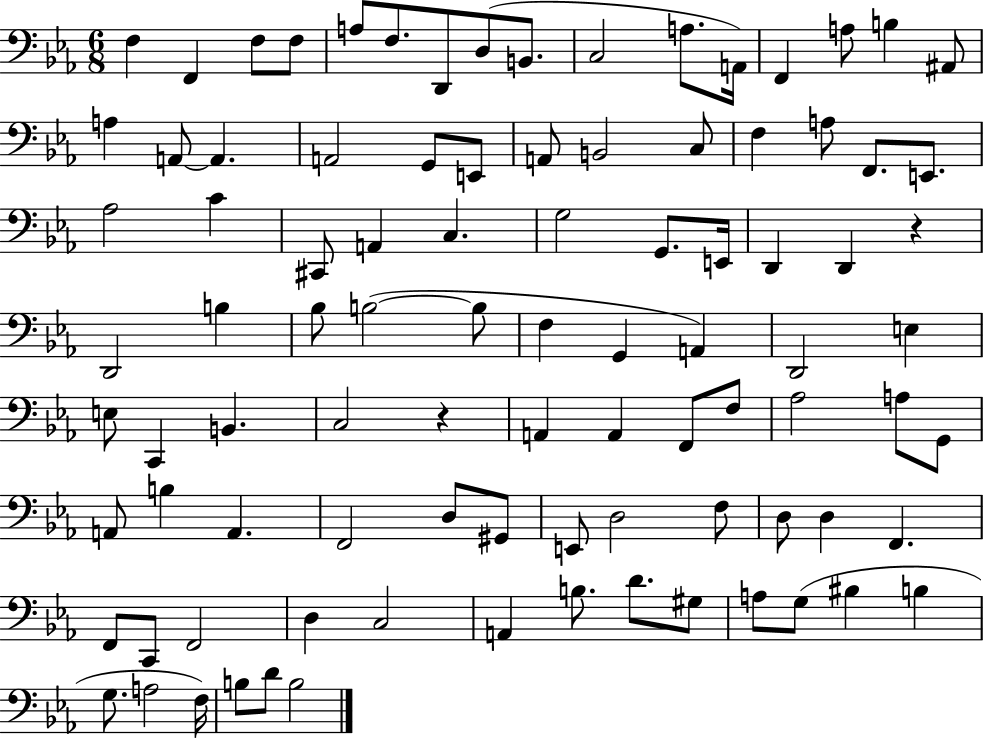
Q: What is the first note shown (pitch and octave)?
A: F3